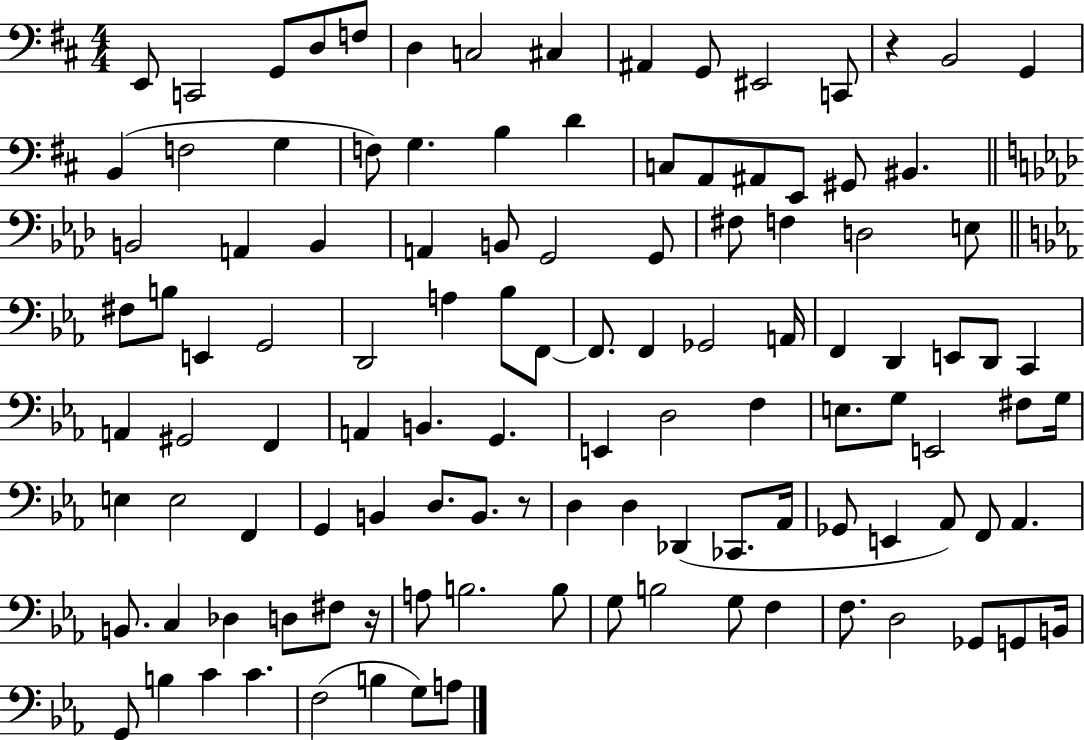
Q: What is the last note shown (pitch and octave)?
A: A3